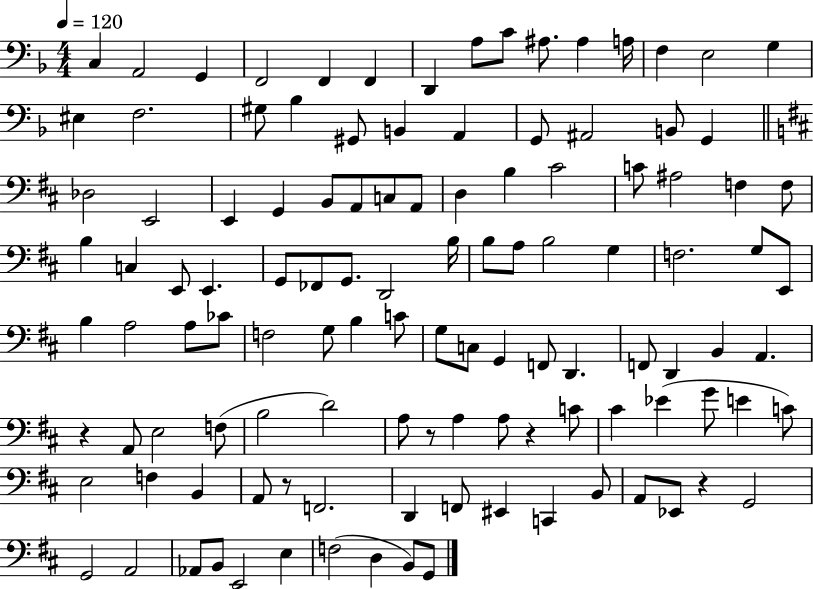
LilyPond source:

{
  \clef bass
  \numericTimeSignature
  \time 4/4
  \key f \major
  \tempo 4 = 120
  c4 a,2 g,4 | f,2 f,4 f,4 | d,4 a8 c'8 ais8. ais4 a16 | f4 e2 g4 | \break eis4 f2. | gis8 bes4 gis,8 b,4 a,4 | g,8 ais,2 b,8 g,4 | \bar "||" \break \key d \major des2 e,2 | e,4 g,4 b,8 a,8 c8 a,8 | d4 b4 cis'2 | c'8 ais2 f4 f8 | \break b4 c4 e,8 e,4. | g,8 fes,8 g,8. d,2 b16 | b8 a8 b2 g4 | f2. g8 e,8 | \break b4 a2 a8 ces'8 | f2 g8 b4 c'8 | g8 c8 g,4 f,8 d,4. | f,8 d,4 b,4 a,4. | \break r4 a,8 e2 f8( | b2 d'2) | a8 r8 a4 a8 r4 c'8 | cis'4 ees'4( g'8 e'4 c'8) | \break e2 f4 b,4 | a,8 r8 f,2. | d,4 f,8 eis,4 c,4 b,8 | a,8 ees,8 r4 g,2 | \break g,2 a,2 | aes,8 b,8 e,2 e4 | f2( d4 b,8) g,8 | \bar "|."
}